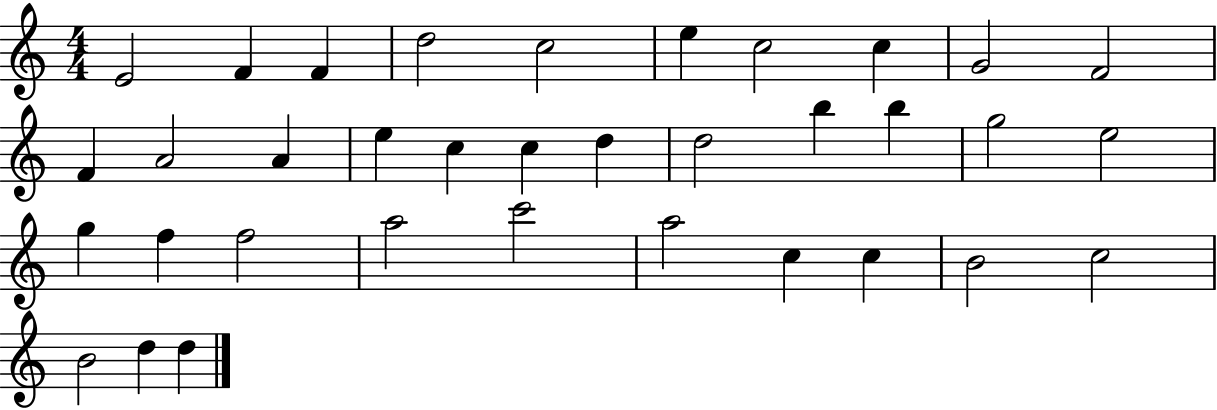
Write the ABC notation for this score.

X:1
T:
M:4/4
L:1/8
K:C
E4 F2 F2 | d4 c4 | e2 c4 c2 | G4 F4 |
F2 A4 A2 | e2 c2 c2 d2 | d4 b2 b2 | g4 e4 |
g2 f2 f4 | a4 c'4 | a4 c2 c2 | B4 c4 |
B4 d2 d2 |]